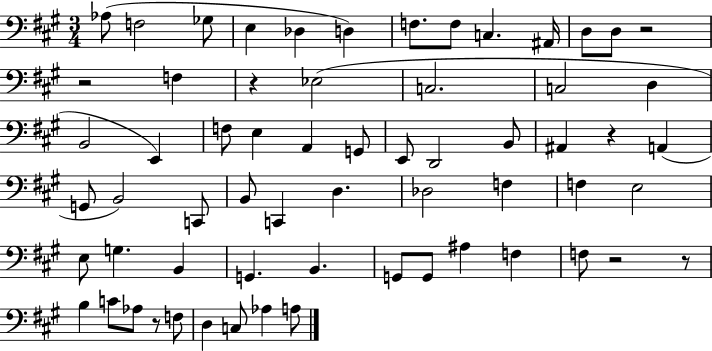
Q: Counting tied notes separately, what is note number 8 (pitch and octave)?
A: F3